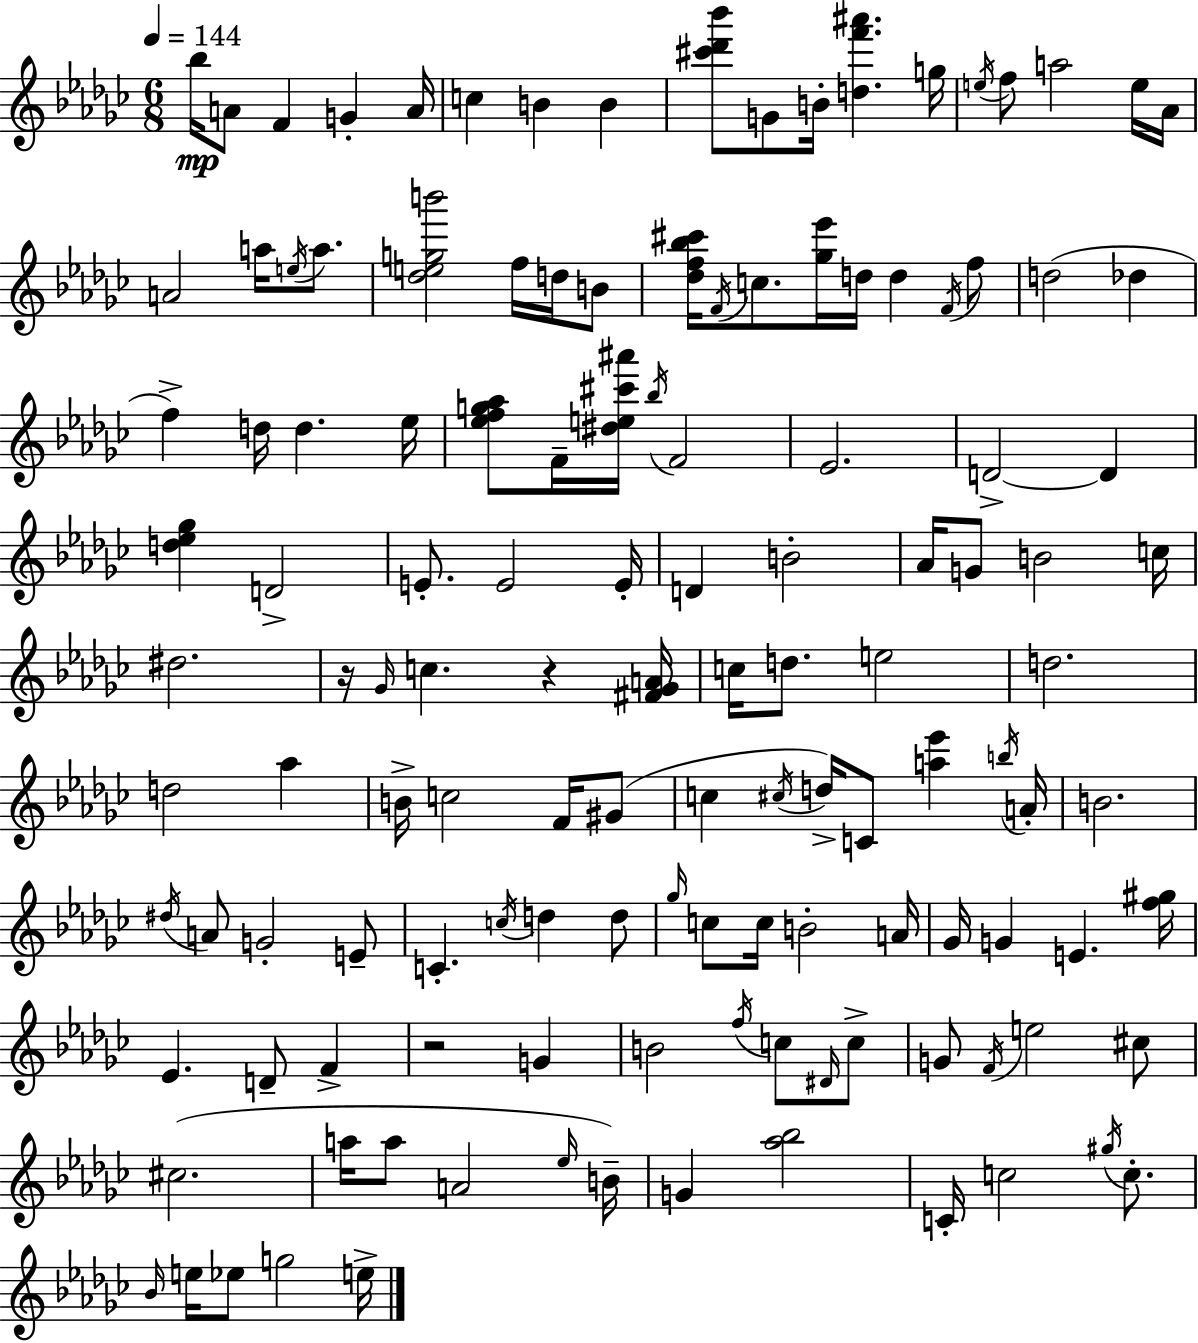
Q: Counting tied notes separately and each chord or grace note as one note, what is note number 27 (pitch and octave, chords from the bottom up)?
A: [Db5,F5,Bb5,C#6]